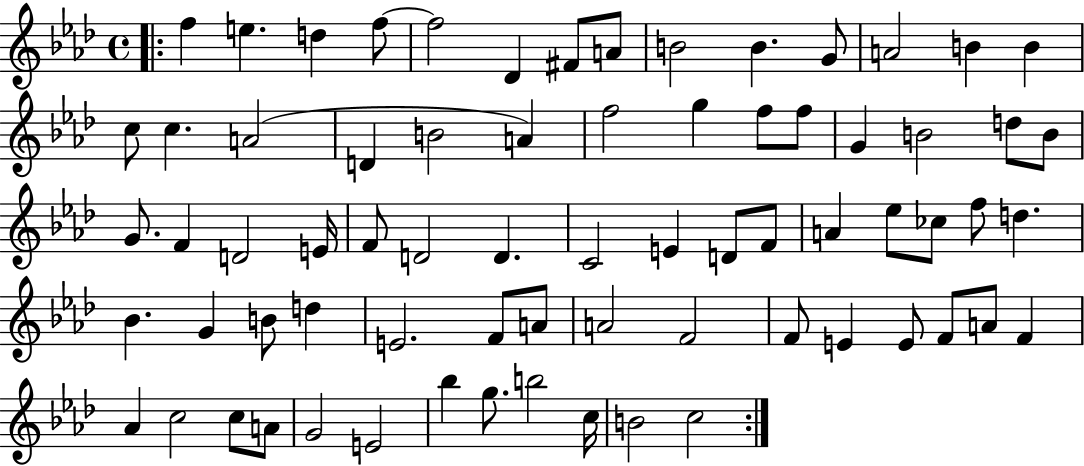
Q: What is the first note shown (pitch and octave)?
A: F5